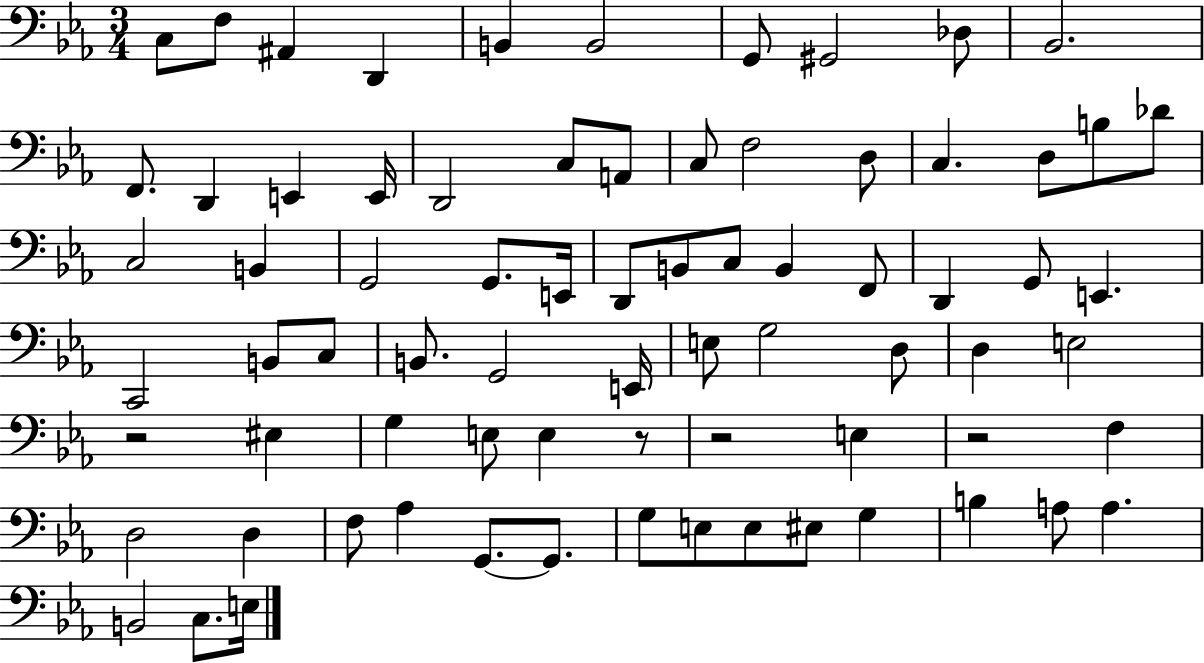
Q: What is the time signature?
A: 3/4